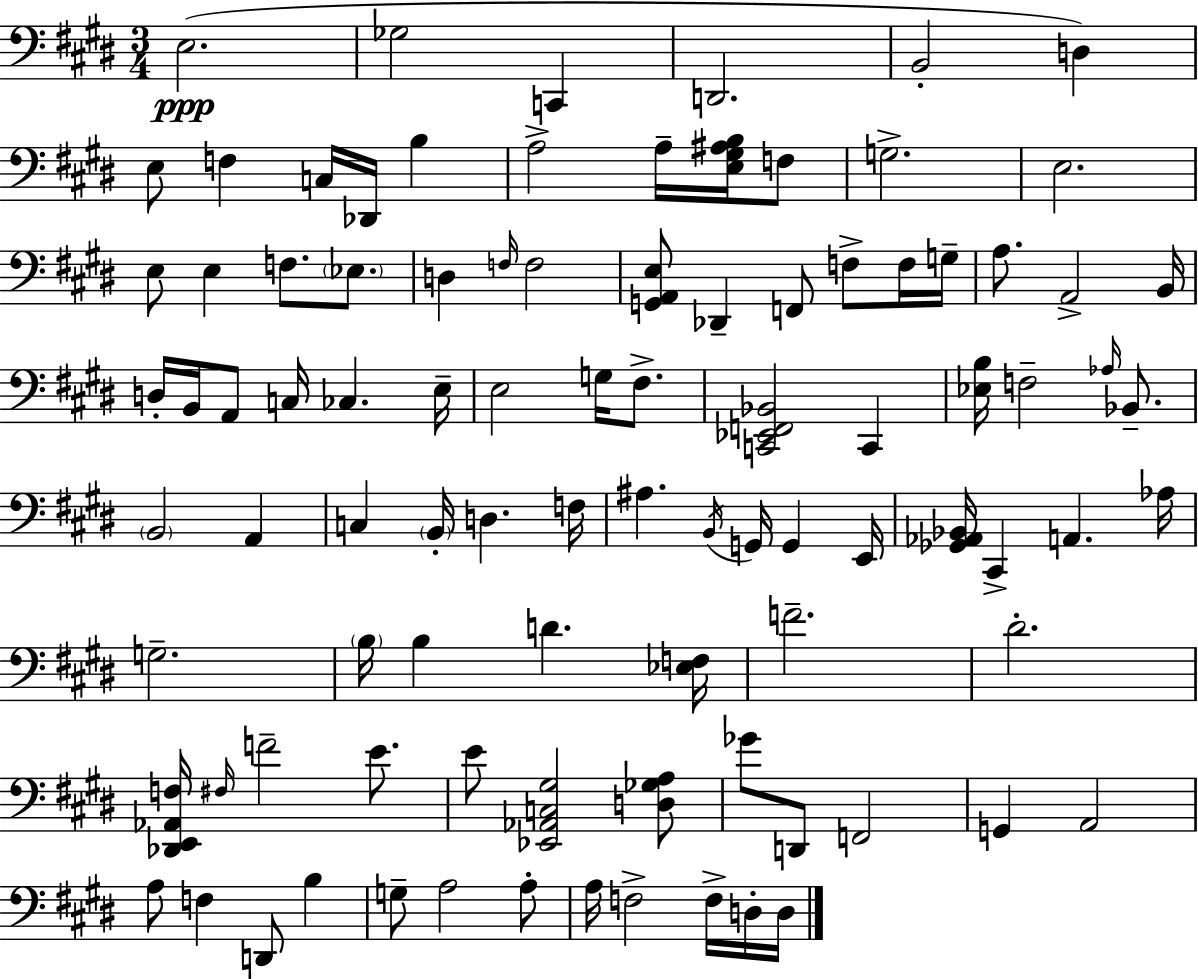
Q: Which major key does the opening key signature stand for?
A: E major